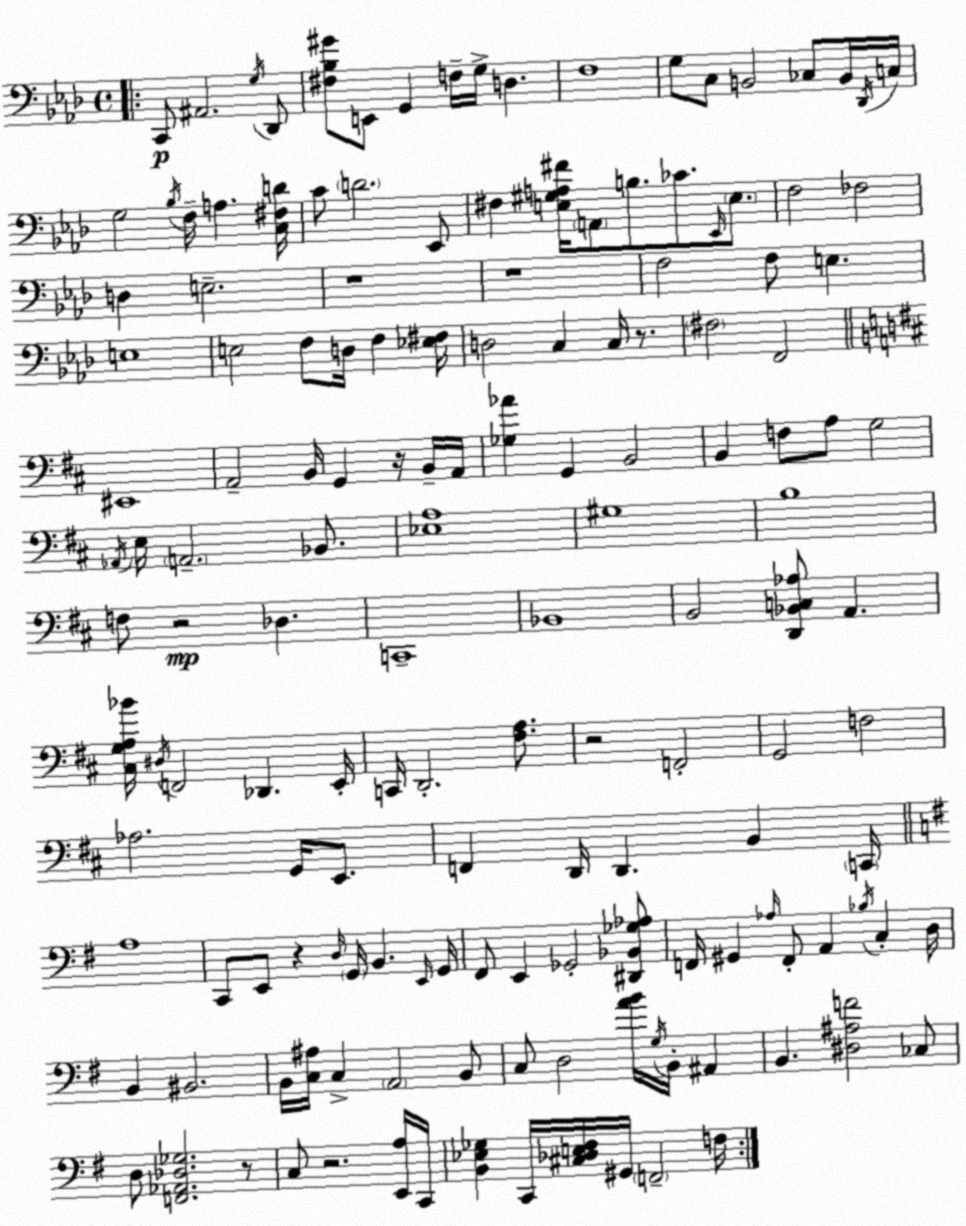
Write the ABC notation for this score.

X:1
T:
M:C
L:1/8
K:Fm clef=bass
|: !p!C,, ^A,,6 {/G,/2} D,, | [^F,B,^G] =E,, =G,,2 !tenuto!=F,/2 !accent!=G,/2 =D,3 | F,8 | G, C, =B,,4 _C, =B,,/2 {/D,,/2} =C,/2 |
G,4 {/B,/2} !tenuto!F,/2 =A,3 [C,^F,=D]/2 | C =D6 E,, | ^F,2 [=E,^G,=A,^F]/2 =A,, =B,3/2 _C3/2 {_E,,/2} =E,3/2 | F,4 _F,4 |
=D,2 !tenuto!=E,6 | z8 | z8 | F,4 F, =E,3 |
=E,8 | =E,4 F, =D,/2 F,2 [_E,^F,]/2 | =D,4 C,2 C,/2 z3/2 | ^F,4 =F,,4 ||
K:D clef=bass
^E,,8 | !tenuto!A,,4 B,,/2 G,,2 z/2 !tenuto!B,,/2 A,,/2 | [_G,_A]2 =G,,2 B,,4 | B,,2 =F, A, G,4 |
{/_A,,/2} E,/2 !tenuto!=A,,6 _B,,3/2 | [_E,A,]8 | ^G,8 | B,8 |
=F, !mp!z4 _D,3 | !tenuto!=C,,8 | _B,,8 | B,,4 [D,,_B,,=C,_A,] =A,,3 |
[C,G,A,_B]/2 {/^D,/2} =F,,4 _D,,3 .E,,/2 | =C,,/2 .D,,6 [F,A,]3/2 | z4 .=F,,4 | G,,4 =F,4 |
_A,6 G,,/2 E,,3/2 | =F,,2 D,,/2 D,,3 B,,2 =C,,/2 ||
K:G clef=bass
A,8 | C,, E,, z2 {D,/2} G,,/2 B,,3 {E,,/2} G,,/2 | F,, E,,2 ._G,,4 [^D,,_B,,_G,_A,] | =F,,/2 ^G,,2 {_A,/2} .=F,, =A,,2 {/_B,/2} .C,2 D,/2 |
B,,2 ^B,,6 | B,,/2 [C,^A,]/2 !accent!C,2 =A,,4 B,, | C, D,4 [AB]/2 {/G,/2} .B,,/2 ^A,,2 | B,,3 [^D,^A,=F]4 _C, |
D, [=F,,_A,,_D,_G,]6 z | C, z6 [E,,A,]/2 C,,/2 | [B,,_E,_G,]2 C,,/2 [^C,_D,=E,F,]/2 ^G,,/2 !tenuto!=F,,4 =F,/2 :|